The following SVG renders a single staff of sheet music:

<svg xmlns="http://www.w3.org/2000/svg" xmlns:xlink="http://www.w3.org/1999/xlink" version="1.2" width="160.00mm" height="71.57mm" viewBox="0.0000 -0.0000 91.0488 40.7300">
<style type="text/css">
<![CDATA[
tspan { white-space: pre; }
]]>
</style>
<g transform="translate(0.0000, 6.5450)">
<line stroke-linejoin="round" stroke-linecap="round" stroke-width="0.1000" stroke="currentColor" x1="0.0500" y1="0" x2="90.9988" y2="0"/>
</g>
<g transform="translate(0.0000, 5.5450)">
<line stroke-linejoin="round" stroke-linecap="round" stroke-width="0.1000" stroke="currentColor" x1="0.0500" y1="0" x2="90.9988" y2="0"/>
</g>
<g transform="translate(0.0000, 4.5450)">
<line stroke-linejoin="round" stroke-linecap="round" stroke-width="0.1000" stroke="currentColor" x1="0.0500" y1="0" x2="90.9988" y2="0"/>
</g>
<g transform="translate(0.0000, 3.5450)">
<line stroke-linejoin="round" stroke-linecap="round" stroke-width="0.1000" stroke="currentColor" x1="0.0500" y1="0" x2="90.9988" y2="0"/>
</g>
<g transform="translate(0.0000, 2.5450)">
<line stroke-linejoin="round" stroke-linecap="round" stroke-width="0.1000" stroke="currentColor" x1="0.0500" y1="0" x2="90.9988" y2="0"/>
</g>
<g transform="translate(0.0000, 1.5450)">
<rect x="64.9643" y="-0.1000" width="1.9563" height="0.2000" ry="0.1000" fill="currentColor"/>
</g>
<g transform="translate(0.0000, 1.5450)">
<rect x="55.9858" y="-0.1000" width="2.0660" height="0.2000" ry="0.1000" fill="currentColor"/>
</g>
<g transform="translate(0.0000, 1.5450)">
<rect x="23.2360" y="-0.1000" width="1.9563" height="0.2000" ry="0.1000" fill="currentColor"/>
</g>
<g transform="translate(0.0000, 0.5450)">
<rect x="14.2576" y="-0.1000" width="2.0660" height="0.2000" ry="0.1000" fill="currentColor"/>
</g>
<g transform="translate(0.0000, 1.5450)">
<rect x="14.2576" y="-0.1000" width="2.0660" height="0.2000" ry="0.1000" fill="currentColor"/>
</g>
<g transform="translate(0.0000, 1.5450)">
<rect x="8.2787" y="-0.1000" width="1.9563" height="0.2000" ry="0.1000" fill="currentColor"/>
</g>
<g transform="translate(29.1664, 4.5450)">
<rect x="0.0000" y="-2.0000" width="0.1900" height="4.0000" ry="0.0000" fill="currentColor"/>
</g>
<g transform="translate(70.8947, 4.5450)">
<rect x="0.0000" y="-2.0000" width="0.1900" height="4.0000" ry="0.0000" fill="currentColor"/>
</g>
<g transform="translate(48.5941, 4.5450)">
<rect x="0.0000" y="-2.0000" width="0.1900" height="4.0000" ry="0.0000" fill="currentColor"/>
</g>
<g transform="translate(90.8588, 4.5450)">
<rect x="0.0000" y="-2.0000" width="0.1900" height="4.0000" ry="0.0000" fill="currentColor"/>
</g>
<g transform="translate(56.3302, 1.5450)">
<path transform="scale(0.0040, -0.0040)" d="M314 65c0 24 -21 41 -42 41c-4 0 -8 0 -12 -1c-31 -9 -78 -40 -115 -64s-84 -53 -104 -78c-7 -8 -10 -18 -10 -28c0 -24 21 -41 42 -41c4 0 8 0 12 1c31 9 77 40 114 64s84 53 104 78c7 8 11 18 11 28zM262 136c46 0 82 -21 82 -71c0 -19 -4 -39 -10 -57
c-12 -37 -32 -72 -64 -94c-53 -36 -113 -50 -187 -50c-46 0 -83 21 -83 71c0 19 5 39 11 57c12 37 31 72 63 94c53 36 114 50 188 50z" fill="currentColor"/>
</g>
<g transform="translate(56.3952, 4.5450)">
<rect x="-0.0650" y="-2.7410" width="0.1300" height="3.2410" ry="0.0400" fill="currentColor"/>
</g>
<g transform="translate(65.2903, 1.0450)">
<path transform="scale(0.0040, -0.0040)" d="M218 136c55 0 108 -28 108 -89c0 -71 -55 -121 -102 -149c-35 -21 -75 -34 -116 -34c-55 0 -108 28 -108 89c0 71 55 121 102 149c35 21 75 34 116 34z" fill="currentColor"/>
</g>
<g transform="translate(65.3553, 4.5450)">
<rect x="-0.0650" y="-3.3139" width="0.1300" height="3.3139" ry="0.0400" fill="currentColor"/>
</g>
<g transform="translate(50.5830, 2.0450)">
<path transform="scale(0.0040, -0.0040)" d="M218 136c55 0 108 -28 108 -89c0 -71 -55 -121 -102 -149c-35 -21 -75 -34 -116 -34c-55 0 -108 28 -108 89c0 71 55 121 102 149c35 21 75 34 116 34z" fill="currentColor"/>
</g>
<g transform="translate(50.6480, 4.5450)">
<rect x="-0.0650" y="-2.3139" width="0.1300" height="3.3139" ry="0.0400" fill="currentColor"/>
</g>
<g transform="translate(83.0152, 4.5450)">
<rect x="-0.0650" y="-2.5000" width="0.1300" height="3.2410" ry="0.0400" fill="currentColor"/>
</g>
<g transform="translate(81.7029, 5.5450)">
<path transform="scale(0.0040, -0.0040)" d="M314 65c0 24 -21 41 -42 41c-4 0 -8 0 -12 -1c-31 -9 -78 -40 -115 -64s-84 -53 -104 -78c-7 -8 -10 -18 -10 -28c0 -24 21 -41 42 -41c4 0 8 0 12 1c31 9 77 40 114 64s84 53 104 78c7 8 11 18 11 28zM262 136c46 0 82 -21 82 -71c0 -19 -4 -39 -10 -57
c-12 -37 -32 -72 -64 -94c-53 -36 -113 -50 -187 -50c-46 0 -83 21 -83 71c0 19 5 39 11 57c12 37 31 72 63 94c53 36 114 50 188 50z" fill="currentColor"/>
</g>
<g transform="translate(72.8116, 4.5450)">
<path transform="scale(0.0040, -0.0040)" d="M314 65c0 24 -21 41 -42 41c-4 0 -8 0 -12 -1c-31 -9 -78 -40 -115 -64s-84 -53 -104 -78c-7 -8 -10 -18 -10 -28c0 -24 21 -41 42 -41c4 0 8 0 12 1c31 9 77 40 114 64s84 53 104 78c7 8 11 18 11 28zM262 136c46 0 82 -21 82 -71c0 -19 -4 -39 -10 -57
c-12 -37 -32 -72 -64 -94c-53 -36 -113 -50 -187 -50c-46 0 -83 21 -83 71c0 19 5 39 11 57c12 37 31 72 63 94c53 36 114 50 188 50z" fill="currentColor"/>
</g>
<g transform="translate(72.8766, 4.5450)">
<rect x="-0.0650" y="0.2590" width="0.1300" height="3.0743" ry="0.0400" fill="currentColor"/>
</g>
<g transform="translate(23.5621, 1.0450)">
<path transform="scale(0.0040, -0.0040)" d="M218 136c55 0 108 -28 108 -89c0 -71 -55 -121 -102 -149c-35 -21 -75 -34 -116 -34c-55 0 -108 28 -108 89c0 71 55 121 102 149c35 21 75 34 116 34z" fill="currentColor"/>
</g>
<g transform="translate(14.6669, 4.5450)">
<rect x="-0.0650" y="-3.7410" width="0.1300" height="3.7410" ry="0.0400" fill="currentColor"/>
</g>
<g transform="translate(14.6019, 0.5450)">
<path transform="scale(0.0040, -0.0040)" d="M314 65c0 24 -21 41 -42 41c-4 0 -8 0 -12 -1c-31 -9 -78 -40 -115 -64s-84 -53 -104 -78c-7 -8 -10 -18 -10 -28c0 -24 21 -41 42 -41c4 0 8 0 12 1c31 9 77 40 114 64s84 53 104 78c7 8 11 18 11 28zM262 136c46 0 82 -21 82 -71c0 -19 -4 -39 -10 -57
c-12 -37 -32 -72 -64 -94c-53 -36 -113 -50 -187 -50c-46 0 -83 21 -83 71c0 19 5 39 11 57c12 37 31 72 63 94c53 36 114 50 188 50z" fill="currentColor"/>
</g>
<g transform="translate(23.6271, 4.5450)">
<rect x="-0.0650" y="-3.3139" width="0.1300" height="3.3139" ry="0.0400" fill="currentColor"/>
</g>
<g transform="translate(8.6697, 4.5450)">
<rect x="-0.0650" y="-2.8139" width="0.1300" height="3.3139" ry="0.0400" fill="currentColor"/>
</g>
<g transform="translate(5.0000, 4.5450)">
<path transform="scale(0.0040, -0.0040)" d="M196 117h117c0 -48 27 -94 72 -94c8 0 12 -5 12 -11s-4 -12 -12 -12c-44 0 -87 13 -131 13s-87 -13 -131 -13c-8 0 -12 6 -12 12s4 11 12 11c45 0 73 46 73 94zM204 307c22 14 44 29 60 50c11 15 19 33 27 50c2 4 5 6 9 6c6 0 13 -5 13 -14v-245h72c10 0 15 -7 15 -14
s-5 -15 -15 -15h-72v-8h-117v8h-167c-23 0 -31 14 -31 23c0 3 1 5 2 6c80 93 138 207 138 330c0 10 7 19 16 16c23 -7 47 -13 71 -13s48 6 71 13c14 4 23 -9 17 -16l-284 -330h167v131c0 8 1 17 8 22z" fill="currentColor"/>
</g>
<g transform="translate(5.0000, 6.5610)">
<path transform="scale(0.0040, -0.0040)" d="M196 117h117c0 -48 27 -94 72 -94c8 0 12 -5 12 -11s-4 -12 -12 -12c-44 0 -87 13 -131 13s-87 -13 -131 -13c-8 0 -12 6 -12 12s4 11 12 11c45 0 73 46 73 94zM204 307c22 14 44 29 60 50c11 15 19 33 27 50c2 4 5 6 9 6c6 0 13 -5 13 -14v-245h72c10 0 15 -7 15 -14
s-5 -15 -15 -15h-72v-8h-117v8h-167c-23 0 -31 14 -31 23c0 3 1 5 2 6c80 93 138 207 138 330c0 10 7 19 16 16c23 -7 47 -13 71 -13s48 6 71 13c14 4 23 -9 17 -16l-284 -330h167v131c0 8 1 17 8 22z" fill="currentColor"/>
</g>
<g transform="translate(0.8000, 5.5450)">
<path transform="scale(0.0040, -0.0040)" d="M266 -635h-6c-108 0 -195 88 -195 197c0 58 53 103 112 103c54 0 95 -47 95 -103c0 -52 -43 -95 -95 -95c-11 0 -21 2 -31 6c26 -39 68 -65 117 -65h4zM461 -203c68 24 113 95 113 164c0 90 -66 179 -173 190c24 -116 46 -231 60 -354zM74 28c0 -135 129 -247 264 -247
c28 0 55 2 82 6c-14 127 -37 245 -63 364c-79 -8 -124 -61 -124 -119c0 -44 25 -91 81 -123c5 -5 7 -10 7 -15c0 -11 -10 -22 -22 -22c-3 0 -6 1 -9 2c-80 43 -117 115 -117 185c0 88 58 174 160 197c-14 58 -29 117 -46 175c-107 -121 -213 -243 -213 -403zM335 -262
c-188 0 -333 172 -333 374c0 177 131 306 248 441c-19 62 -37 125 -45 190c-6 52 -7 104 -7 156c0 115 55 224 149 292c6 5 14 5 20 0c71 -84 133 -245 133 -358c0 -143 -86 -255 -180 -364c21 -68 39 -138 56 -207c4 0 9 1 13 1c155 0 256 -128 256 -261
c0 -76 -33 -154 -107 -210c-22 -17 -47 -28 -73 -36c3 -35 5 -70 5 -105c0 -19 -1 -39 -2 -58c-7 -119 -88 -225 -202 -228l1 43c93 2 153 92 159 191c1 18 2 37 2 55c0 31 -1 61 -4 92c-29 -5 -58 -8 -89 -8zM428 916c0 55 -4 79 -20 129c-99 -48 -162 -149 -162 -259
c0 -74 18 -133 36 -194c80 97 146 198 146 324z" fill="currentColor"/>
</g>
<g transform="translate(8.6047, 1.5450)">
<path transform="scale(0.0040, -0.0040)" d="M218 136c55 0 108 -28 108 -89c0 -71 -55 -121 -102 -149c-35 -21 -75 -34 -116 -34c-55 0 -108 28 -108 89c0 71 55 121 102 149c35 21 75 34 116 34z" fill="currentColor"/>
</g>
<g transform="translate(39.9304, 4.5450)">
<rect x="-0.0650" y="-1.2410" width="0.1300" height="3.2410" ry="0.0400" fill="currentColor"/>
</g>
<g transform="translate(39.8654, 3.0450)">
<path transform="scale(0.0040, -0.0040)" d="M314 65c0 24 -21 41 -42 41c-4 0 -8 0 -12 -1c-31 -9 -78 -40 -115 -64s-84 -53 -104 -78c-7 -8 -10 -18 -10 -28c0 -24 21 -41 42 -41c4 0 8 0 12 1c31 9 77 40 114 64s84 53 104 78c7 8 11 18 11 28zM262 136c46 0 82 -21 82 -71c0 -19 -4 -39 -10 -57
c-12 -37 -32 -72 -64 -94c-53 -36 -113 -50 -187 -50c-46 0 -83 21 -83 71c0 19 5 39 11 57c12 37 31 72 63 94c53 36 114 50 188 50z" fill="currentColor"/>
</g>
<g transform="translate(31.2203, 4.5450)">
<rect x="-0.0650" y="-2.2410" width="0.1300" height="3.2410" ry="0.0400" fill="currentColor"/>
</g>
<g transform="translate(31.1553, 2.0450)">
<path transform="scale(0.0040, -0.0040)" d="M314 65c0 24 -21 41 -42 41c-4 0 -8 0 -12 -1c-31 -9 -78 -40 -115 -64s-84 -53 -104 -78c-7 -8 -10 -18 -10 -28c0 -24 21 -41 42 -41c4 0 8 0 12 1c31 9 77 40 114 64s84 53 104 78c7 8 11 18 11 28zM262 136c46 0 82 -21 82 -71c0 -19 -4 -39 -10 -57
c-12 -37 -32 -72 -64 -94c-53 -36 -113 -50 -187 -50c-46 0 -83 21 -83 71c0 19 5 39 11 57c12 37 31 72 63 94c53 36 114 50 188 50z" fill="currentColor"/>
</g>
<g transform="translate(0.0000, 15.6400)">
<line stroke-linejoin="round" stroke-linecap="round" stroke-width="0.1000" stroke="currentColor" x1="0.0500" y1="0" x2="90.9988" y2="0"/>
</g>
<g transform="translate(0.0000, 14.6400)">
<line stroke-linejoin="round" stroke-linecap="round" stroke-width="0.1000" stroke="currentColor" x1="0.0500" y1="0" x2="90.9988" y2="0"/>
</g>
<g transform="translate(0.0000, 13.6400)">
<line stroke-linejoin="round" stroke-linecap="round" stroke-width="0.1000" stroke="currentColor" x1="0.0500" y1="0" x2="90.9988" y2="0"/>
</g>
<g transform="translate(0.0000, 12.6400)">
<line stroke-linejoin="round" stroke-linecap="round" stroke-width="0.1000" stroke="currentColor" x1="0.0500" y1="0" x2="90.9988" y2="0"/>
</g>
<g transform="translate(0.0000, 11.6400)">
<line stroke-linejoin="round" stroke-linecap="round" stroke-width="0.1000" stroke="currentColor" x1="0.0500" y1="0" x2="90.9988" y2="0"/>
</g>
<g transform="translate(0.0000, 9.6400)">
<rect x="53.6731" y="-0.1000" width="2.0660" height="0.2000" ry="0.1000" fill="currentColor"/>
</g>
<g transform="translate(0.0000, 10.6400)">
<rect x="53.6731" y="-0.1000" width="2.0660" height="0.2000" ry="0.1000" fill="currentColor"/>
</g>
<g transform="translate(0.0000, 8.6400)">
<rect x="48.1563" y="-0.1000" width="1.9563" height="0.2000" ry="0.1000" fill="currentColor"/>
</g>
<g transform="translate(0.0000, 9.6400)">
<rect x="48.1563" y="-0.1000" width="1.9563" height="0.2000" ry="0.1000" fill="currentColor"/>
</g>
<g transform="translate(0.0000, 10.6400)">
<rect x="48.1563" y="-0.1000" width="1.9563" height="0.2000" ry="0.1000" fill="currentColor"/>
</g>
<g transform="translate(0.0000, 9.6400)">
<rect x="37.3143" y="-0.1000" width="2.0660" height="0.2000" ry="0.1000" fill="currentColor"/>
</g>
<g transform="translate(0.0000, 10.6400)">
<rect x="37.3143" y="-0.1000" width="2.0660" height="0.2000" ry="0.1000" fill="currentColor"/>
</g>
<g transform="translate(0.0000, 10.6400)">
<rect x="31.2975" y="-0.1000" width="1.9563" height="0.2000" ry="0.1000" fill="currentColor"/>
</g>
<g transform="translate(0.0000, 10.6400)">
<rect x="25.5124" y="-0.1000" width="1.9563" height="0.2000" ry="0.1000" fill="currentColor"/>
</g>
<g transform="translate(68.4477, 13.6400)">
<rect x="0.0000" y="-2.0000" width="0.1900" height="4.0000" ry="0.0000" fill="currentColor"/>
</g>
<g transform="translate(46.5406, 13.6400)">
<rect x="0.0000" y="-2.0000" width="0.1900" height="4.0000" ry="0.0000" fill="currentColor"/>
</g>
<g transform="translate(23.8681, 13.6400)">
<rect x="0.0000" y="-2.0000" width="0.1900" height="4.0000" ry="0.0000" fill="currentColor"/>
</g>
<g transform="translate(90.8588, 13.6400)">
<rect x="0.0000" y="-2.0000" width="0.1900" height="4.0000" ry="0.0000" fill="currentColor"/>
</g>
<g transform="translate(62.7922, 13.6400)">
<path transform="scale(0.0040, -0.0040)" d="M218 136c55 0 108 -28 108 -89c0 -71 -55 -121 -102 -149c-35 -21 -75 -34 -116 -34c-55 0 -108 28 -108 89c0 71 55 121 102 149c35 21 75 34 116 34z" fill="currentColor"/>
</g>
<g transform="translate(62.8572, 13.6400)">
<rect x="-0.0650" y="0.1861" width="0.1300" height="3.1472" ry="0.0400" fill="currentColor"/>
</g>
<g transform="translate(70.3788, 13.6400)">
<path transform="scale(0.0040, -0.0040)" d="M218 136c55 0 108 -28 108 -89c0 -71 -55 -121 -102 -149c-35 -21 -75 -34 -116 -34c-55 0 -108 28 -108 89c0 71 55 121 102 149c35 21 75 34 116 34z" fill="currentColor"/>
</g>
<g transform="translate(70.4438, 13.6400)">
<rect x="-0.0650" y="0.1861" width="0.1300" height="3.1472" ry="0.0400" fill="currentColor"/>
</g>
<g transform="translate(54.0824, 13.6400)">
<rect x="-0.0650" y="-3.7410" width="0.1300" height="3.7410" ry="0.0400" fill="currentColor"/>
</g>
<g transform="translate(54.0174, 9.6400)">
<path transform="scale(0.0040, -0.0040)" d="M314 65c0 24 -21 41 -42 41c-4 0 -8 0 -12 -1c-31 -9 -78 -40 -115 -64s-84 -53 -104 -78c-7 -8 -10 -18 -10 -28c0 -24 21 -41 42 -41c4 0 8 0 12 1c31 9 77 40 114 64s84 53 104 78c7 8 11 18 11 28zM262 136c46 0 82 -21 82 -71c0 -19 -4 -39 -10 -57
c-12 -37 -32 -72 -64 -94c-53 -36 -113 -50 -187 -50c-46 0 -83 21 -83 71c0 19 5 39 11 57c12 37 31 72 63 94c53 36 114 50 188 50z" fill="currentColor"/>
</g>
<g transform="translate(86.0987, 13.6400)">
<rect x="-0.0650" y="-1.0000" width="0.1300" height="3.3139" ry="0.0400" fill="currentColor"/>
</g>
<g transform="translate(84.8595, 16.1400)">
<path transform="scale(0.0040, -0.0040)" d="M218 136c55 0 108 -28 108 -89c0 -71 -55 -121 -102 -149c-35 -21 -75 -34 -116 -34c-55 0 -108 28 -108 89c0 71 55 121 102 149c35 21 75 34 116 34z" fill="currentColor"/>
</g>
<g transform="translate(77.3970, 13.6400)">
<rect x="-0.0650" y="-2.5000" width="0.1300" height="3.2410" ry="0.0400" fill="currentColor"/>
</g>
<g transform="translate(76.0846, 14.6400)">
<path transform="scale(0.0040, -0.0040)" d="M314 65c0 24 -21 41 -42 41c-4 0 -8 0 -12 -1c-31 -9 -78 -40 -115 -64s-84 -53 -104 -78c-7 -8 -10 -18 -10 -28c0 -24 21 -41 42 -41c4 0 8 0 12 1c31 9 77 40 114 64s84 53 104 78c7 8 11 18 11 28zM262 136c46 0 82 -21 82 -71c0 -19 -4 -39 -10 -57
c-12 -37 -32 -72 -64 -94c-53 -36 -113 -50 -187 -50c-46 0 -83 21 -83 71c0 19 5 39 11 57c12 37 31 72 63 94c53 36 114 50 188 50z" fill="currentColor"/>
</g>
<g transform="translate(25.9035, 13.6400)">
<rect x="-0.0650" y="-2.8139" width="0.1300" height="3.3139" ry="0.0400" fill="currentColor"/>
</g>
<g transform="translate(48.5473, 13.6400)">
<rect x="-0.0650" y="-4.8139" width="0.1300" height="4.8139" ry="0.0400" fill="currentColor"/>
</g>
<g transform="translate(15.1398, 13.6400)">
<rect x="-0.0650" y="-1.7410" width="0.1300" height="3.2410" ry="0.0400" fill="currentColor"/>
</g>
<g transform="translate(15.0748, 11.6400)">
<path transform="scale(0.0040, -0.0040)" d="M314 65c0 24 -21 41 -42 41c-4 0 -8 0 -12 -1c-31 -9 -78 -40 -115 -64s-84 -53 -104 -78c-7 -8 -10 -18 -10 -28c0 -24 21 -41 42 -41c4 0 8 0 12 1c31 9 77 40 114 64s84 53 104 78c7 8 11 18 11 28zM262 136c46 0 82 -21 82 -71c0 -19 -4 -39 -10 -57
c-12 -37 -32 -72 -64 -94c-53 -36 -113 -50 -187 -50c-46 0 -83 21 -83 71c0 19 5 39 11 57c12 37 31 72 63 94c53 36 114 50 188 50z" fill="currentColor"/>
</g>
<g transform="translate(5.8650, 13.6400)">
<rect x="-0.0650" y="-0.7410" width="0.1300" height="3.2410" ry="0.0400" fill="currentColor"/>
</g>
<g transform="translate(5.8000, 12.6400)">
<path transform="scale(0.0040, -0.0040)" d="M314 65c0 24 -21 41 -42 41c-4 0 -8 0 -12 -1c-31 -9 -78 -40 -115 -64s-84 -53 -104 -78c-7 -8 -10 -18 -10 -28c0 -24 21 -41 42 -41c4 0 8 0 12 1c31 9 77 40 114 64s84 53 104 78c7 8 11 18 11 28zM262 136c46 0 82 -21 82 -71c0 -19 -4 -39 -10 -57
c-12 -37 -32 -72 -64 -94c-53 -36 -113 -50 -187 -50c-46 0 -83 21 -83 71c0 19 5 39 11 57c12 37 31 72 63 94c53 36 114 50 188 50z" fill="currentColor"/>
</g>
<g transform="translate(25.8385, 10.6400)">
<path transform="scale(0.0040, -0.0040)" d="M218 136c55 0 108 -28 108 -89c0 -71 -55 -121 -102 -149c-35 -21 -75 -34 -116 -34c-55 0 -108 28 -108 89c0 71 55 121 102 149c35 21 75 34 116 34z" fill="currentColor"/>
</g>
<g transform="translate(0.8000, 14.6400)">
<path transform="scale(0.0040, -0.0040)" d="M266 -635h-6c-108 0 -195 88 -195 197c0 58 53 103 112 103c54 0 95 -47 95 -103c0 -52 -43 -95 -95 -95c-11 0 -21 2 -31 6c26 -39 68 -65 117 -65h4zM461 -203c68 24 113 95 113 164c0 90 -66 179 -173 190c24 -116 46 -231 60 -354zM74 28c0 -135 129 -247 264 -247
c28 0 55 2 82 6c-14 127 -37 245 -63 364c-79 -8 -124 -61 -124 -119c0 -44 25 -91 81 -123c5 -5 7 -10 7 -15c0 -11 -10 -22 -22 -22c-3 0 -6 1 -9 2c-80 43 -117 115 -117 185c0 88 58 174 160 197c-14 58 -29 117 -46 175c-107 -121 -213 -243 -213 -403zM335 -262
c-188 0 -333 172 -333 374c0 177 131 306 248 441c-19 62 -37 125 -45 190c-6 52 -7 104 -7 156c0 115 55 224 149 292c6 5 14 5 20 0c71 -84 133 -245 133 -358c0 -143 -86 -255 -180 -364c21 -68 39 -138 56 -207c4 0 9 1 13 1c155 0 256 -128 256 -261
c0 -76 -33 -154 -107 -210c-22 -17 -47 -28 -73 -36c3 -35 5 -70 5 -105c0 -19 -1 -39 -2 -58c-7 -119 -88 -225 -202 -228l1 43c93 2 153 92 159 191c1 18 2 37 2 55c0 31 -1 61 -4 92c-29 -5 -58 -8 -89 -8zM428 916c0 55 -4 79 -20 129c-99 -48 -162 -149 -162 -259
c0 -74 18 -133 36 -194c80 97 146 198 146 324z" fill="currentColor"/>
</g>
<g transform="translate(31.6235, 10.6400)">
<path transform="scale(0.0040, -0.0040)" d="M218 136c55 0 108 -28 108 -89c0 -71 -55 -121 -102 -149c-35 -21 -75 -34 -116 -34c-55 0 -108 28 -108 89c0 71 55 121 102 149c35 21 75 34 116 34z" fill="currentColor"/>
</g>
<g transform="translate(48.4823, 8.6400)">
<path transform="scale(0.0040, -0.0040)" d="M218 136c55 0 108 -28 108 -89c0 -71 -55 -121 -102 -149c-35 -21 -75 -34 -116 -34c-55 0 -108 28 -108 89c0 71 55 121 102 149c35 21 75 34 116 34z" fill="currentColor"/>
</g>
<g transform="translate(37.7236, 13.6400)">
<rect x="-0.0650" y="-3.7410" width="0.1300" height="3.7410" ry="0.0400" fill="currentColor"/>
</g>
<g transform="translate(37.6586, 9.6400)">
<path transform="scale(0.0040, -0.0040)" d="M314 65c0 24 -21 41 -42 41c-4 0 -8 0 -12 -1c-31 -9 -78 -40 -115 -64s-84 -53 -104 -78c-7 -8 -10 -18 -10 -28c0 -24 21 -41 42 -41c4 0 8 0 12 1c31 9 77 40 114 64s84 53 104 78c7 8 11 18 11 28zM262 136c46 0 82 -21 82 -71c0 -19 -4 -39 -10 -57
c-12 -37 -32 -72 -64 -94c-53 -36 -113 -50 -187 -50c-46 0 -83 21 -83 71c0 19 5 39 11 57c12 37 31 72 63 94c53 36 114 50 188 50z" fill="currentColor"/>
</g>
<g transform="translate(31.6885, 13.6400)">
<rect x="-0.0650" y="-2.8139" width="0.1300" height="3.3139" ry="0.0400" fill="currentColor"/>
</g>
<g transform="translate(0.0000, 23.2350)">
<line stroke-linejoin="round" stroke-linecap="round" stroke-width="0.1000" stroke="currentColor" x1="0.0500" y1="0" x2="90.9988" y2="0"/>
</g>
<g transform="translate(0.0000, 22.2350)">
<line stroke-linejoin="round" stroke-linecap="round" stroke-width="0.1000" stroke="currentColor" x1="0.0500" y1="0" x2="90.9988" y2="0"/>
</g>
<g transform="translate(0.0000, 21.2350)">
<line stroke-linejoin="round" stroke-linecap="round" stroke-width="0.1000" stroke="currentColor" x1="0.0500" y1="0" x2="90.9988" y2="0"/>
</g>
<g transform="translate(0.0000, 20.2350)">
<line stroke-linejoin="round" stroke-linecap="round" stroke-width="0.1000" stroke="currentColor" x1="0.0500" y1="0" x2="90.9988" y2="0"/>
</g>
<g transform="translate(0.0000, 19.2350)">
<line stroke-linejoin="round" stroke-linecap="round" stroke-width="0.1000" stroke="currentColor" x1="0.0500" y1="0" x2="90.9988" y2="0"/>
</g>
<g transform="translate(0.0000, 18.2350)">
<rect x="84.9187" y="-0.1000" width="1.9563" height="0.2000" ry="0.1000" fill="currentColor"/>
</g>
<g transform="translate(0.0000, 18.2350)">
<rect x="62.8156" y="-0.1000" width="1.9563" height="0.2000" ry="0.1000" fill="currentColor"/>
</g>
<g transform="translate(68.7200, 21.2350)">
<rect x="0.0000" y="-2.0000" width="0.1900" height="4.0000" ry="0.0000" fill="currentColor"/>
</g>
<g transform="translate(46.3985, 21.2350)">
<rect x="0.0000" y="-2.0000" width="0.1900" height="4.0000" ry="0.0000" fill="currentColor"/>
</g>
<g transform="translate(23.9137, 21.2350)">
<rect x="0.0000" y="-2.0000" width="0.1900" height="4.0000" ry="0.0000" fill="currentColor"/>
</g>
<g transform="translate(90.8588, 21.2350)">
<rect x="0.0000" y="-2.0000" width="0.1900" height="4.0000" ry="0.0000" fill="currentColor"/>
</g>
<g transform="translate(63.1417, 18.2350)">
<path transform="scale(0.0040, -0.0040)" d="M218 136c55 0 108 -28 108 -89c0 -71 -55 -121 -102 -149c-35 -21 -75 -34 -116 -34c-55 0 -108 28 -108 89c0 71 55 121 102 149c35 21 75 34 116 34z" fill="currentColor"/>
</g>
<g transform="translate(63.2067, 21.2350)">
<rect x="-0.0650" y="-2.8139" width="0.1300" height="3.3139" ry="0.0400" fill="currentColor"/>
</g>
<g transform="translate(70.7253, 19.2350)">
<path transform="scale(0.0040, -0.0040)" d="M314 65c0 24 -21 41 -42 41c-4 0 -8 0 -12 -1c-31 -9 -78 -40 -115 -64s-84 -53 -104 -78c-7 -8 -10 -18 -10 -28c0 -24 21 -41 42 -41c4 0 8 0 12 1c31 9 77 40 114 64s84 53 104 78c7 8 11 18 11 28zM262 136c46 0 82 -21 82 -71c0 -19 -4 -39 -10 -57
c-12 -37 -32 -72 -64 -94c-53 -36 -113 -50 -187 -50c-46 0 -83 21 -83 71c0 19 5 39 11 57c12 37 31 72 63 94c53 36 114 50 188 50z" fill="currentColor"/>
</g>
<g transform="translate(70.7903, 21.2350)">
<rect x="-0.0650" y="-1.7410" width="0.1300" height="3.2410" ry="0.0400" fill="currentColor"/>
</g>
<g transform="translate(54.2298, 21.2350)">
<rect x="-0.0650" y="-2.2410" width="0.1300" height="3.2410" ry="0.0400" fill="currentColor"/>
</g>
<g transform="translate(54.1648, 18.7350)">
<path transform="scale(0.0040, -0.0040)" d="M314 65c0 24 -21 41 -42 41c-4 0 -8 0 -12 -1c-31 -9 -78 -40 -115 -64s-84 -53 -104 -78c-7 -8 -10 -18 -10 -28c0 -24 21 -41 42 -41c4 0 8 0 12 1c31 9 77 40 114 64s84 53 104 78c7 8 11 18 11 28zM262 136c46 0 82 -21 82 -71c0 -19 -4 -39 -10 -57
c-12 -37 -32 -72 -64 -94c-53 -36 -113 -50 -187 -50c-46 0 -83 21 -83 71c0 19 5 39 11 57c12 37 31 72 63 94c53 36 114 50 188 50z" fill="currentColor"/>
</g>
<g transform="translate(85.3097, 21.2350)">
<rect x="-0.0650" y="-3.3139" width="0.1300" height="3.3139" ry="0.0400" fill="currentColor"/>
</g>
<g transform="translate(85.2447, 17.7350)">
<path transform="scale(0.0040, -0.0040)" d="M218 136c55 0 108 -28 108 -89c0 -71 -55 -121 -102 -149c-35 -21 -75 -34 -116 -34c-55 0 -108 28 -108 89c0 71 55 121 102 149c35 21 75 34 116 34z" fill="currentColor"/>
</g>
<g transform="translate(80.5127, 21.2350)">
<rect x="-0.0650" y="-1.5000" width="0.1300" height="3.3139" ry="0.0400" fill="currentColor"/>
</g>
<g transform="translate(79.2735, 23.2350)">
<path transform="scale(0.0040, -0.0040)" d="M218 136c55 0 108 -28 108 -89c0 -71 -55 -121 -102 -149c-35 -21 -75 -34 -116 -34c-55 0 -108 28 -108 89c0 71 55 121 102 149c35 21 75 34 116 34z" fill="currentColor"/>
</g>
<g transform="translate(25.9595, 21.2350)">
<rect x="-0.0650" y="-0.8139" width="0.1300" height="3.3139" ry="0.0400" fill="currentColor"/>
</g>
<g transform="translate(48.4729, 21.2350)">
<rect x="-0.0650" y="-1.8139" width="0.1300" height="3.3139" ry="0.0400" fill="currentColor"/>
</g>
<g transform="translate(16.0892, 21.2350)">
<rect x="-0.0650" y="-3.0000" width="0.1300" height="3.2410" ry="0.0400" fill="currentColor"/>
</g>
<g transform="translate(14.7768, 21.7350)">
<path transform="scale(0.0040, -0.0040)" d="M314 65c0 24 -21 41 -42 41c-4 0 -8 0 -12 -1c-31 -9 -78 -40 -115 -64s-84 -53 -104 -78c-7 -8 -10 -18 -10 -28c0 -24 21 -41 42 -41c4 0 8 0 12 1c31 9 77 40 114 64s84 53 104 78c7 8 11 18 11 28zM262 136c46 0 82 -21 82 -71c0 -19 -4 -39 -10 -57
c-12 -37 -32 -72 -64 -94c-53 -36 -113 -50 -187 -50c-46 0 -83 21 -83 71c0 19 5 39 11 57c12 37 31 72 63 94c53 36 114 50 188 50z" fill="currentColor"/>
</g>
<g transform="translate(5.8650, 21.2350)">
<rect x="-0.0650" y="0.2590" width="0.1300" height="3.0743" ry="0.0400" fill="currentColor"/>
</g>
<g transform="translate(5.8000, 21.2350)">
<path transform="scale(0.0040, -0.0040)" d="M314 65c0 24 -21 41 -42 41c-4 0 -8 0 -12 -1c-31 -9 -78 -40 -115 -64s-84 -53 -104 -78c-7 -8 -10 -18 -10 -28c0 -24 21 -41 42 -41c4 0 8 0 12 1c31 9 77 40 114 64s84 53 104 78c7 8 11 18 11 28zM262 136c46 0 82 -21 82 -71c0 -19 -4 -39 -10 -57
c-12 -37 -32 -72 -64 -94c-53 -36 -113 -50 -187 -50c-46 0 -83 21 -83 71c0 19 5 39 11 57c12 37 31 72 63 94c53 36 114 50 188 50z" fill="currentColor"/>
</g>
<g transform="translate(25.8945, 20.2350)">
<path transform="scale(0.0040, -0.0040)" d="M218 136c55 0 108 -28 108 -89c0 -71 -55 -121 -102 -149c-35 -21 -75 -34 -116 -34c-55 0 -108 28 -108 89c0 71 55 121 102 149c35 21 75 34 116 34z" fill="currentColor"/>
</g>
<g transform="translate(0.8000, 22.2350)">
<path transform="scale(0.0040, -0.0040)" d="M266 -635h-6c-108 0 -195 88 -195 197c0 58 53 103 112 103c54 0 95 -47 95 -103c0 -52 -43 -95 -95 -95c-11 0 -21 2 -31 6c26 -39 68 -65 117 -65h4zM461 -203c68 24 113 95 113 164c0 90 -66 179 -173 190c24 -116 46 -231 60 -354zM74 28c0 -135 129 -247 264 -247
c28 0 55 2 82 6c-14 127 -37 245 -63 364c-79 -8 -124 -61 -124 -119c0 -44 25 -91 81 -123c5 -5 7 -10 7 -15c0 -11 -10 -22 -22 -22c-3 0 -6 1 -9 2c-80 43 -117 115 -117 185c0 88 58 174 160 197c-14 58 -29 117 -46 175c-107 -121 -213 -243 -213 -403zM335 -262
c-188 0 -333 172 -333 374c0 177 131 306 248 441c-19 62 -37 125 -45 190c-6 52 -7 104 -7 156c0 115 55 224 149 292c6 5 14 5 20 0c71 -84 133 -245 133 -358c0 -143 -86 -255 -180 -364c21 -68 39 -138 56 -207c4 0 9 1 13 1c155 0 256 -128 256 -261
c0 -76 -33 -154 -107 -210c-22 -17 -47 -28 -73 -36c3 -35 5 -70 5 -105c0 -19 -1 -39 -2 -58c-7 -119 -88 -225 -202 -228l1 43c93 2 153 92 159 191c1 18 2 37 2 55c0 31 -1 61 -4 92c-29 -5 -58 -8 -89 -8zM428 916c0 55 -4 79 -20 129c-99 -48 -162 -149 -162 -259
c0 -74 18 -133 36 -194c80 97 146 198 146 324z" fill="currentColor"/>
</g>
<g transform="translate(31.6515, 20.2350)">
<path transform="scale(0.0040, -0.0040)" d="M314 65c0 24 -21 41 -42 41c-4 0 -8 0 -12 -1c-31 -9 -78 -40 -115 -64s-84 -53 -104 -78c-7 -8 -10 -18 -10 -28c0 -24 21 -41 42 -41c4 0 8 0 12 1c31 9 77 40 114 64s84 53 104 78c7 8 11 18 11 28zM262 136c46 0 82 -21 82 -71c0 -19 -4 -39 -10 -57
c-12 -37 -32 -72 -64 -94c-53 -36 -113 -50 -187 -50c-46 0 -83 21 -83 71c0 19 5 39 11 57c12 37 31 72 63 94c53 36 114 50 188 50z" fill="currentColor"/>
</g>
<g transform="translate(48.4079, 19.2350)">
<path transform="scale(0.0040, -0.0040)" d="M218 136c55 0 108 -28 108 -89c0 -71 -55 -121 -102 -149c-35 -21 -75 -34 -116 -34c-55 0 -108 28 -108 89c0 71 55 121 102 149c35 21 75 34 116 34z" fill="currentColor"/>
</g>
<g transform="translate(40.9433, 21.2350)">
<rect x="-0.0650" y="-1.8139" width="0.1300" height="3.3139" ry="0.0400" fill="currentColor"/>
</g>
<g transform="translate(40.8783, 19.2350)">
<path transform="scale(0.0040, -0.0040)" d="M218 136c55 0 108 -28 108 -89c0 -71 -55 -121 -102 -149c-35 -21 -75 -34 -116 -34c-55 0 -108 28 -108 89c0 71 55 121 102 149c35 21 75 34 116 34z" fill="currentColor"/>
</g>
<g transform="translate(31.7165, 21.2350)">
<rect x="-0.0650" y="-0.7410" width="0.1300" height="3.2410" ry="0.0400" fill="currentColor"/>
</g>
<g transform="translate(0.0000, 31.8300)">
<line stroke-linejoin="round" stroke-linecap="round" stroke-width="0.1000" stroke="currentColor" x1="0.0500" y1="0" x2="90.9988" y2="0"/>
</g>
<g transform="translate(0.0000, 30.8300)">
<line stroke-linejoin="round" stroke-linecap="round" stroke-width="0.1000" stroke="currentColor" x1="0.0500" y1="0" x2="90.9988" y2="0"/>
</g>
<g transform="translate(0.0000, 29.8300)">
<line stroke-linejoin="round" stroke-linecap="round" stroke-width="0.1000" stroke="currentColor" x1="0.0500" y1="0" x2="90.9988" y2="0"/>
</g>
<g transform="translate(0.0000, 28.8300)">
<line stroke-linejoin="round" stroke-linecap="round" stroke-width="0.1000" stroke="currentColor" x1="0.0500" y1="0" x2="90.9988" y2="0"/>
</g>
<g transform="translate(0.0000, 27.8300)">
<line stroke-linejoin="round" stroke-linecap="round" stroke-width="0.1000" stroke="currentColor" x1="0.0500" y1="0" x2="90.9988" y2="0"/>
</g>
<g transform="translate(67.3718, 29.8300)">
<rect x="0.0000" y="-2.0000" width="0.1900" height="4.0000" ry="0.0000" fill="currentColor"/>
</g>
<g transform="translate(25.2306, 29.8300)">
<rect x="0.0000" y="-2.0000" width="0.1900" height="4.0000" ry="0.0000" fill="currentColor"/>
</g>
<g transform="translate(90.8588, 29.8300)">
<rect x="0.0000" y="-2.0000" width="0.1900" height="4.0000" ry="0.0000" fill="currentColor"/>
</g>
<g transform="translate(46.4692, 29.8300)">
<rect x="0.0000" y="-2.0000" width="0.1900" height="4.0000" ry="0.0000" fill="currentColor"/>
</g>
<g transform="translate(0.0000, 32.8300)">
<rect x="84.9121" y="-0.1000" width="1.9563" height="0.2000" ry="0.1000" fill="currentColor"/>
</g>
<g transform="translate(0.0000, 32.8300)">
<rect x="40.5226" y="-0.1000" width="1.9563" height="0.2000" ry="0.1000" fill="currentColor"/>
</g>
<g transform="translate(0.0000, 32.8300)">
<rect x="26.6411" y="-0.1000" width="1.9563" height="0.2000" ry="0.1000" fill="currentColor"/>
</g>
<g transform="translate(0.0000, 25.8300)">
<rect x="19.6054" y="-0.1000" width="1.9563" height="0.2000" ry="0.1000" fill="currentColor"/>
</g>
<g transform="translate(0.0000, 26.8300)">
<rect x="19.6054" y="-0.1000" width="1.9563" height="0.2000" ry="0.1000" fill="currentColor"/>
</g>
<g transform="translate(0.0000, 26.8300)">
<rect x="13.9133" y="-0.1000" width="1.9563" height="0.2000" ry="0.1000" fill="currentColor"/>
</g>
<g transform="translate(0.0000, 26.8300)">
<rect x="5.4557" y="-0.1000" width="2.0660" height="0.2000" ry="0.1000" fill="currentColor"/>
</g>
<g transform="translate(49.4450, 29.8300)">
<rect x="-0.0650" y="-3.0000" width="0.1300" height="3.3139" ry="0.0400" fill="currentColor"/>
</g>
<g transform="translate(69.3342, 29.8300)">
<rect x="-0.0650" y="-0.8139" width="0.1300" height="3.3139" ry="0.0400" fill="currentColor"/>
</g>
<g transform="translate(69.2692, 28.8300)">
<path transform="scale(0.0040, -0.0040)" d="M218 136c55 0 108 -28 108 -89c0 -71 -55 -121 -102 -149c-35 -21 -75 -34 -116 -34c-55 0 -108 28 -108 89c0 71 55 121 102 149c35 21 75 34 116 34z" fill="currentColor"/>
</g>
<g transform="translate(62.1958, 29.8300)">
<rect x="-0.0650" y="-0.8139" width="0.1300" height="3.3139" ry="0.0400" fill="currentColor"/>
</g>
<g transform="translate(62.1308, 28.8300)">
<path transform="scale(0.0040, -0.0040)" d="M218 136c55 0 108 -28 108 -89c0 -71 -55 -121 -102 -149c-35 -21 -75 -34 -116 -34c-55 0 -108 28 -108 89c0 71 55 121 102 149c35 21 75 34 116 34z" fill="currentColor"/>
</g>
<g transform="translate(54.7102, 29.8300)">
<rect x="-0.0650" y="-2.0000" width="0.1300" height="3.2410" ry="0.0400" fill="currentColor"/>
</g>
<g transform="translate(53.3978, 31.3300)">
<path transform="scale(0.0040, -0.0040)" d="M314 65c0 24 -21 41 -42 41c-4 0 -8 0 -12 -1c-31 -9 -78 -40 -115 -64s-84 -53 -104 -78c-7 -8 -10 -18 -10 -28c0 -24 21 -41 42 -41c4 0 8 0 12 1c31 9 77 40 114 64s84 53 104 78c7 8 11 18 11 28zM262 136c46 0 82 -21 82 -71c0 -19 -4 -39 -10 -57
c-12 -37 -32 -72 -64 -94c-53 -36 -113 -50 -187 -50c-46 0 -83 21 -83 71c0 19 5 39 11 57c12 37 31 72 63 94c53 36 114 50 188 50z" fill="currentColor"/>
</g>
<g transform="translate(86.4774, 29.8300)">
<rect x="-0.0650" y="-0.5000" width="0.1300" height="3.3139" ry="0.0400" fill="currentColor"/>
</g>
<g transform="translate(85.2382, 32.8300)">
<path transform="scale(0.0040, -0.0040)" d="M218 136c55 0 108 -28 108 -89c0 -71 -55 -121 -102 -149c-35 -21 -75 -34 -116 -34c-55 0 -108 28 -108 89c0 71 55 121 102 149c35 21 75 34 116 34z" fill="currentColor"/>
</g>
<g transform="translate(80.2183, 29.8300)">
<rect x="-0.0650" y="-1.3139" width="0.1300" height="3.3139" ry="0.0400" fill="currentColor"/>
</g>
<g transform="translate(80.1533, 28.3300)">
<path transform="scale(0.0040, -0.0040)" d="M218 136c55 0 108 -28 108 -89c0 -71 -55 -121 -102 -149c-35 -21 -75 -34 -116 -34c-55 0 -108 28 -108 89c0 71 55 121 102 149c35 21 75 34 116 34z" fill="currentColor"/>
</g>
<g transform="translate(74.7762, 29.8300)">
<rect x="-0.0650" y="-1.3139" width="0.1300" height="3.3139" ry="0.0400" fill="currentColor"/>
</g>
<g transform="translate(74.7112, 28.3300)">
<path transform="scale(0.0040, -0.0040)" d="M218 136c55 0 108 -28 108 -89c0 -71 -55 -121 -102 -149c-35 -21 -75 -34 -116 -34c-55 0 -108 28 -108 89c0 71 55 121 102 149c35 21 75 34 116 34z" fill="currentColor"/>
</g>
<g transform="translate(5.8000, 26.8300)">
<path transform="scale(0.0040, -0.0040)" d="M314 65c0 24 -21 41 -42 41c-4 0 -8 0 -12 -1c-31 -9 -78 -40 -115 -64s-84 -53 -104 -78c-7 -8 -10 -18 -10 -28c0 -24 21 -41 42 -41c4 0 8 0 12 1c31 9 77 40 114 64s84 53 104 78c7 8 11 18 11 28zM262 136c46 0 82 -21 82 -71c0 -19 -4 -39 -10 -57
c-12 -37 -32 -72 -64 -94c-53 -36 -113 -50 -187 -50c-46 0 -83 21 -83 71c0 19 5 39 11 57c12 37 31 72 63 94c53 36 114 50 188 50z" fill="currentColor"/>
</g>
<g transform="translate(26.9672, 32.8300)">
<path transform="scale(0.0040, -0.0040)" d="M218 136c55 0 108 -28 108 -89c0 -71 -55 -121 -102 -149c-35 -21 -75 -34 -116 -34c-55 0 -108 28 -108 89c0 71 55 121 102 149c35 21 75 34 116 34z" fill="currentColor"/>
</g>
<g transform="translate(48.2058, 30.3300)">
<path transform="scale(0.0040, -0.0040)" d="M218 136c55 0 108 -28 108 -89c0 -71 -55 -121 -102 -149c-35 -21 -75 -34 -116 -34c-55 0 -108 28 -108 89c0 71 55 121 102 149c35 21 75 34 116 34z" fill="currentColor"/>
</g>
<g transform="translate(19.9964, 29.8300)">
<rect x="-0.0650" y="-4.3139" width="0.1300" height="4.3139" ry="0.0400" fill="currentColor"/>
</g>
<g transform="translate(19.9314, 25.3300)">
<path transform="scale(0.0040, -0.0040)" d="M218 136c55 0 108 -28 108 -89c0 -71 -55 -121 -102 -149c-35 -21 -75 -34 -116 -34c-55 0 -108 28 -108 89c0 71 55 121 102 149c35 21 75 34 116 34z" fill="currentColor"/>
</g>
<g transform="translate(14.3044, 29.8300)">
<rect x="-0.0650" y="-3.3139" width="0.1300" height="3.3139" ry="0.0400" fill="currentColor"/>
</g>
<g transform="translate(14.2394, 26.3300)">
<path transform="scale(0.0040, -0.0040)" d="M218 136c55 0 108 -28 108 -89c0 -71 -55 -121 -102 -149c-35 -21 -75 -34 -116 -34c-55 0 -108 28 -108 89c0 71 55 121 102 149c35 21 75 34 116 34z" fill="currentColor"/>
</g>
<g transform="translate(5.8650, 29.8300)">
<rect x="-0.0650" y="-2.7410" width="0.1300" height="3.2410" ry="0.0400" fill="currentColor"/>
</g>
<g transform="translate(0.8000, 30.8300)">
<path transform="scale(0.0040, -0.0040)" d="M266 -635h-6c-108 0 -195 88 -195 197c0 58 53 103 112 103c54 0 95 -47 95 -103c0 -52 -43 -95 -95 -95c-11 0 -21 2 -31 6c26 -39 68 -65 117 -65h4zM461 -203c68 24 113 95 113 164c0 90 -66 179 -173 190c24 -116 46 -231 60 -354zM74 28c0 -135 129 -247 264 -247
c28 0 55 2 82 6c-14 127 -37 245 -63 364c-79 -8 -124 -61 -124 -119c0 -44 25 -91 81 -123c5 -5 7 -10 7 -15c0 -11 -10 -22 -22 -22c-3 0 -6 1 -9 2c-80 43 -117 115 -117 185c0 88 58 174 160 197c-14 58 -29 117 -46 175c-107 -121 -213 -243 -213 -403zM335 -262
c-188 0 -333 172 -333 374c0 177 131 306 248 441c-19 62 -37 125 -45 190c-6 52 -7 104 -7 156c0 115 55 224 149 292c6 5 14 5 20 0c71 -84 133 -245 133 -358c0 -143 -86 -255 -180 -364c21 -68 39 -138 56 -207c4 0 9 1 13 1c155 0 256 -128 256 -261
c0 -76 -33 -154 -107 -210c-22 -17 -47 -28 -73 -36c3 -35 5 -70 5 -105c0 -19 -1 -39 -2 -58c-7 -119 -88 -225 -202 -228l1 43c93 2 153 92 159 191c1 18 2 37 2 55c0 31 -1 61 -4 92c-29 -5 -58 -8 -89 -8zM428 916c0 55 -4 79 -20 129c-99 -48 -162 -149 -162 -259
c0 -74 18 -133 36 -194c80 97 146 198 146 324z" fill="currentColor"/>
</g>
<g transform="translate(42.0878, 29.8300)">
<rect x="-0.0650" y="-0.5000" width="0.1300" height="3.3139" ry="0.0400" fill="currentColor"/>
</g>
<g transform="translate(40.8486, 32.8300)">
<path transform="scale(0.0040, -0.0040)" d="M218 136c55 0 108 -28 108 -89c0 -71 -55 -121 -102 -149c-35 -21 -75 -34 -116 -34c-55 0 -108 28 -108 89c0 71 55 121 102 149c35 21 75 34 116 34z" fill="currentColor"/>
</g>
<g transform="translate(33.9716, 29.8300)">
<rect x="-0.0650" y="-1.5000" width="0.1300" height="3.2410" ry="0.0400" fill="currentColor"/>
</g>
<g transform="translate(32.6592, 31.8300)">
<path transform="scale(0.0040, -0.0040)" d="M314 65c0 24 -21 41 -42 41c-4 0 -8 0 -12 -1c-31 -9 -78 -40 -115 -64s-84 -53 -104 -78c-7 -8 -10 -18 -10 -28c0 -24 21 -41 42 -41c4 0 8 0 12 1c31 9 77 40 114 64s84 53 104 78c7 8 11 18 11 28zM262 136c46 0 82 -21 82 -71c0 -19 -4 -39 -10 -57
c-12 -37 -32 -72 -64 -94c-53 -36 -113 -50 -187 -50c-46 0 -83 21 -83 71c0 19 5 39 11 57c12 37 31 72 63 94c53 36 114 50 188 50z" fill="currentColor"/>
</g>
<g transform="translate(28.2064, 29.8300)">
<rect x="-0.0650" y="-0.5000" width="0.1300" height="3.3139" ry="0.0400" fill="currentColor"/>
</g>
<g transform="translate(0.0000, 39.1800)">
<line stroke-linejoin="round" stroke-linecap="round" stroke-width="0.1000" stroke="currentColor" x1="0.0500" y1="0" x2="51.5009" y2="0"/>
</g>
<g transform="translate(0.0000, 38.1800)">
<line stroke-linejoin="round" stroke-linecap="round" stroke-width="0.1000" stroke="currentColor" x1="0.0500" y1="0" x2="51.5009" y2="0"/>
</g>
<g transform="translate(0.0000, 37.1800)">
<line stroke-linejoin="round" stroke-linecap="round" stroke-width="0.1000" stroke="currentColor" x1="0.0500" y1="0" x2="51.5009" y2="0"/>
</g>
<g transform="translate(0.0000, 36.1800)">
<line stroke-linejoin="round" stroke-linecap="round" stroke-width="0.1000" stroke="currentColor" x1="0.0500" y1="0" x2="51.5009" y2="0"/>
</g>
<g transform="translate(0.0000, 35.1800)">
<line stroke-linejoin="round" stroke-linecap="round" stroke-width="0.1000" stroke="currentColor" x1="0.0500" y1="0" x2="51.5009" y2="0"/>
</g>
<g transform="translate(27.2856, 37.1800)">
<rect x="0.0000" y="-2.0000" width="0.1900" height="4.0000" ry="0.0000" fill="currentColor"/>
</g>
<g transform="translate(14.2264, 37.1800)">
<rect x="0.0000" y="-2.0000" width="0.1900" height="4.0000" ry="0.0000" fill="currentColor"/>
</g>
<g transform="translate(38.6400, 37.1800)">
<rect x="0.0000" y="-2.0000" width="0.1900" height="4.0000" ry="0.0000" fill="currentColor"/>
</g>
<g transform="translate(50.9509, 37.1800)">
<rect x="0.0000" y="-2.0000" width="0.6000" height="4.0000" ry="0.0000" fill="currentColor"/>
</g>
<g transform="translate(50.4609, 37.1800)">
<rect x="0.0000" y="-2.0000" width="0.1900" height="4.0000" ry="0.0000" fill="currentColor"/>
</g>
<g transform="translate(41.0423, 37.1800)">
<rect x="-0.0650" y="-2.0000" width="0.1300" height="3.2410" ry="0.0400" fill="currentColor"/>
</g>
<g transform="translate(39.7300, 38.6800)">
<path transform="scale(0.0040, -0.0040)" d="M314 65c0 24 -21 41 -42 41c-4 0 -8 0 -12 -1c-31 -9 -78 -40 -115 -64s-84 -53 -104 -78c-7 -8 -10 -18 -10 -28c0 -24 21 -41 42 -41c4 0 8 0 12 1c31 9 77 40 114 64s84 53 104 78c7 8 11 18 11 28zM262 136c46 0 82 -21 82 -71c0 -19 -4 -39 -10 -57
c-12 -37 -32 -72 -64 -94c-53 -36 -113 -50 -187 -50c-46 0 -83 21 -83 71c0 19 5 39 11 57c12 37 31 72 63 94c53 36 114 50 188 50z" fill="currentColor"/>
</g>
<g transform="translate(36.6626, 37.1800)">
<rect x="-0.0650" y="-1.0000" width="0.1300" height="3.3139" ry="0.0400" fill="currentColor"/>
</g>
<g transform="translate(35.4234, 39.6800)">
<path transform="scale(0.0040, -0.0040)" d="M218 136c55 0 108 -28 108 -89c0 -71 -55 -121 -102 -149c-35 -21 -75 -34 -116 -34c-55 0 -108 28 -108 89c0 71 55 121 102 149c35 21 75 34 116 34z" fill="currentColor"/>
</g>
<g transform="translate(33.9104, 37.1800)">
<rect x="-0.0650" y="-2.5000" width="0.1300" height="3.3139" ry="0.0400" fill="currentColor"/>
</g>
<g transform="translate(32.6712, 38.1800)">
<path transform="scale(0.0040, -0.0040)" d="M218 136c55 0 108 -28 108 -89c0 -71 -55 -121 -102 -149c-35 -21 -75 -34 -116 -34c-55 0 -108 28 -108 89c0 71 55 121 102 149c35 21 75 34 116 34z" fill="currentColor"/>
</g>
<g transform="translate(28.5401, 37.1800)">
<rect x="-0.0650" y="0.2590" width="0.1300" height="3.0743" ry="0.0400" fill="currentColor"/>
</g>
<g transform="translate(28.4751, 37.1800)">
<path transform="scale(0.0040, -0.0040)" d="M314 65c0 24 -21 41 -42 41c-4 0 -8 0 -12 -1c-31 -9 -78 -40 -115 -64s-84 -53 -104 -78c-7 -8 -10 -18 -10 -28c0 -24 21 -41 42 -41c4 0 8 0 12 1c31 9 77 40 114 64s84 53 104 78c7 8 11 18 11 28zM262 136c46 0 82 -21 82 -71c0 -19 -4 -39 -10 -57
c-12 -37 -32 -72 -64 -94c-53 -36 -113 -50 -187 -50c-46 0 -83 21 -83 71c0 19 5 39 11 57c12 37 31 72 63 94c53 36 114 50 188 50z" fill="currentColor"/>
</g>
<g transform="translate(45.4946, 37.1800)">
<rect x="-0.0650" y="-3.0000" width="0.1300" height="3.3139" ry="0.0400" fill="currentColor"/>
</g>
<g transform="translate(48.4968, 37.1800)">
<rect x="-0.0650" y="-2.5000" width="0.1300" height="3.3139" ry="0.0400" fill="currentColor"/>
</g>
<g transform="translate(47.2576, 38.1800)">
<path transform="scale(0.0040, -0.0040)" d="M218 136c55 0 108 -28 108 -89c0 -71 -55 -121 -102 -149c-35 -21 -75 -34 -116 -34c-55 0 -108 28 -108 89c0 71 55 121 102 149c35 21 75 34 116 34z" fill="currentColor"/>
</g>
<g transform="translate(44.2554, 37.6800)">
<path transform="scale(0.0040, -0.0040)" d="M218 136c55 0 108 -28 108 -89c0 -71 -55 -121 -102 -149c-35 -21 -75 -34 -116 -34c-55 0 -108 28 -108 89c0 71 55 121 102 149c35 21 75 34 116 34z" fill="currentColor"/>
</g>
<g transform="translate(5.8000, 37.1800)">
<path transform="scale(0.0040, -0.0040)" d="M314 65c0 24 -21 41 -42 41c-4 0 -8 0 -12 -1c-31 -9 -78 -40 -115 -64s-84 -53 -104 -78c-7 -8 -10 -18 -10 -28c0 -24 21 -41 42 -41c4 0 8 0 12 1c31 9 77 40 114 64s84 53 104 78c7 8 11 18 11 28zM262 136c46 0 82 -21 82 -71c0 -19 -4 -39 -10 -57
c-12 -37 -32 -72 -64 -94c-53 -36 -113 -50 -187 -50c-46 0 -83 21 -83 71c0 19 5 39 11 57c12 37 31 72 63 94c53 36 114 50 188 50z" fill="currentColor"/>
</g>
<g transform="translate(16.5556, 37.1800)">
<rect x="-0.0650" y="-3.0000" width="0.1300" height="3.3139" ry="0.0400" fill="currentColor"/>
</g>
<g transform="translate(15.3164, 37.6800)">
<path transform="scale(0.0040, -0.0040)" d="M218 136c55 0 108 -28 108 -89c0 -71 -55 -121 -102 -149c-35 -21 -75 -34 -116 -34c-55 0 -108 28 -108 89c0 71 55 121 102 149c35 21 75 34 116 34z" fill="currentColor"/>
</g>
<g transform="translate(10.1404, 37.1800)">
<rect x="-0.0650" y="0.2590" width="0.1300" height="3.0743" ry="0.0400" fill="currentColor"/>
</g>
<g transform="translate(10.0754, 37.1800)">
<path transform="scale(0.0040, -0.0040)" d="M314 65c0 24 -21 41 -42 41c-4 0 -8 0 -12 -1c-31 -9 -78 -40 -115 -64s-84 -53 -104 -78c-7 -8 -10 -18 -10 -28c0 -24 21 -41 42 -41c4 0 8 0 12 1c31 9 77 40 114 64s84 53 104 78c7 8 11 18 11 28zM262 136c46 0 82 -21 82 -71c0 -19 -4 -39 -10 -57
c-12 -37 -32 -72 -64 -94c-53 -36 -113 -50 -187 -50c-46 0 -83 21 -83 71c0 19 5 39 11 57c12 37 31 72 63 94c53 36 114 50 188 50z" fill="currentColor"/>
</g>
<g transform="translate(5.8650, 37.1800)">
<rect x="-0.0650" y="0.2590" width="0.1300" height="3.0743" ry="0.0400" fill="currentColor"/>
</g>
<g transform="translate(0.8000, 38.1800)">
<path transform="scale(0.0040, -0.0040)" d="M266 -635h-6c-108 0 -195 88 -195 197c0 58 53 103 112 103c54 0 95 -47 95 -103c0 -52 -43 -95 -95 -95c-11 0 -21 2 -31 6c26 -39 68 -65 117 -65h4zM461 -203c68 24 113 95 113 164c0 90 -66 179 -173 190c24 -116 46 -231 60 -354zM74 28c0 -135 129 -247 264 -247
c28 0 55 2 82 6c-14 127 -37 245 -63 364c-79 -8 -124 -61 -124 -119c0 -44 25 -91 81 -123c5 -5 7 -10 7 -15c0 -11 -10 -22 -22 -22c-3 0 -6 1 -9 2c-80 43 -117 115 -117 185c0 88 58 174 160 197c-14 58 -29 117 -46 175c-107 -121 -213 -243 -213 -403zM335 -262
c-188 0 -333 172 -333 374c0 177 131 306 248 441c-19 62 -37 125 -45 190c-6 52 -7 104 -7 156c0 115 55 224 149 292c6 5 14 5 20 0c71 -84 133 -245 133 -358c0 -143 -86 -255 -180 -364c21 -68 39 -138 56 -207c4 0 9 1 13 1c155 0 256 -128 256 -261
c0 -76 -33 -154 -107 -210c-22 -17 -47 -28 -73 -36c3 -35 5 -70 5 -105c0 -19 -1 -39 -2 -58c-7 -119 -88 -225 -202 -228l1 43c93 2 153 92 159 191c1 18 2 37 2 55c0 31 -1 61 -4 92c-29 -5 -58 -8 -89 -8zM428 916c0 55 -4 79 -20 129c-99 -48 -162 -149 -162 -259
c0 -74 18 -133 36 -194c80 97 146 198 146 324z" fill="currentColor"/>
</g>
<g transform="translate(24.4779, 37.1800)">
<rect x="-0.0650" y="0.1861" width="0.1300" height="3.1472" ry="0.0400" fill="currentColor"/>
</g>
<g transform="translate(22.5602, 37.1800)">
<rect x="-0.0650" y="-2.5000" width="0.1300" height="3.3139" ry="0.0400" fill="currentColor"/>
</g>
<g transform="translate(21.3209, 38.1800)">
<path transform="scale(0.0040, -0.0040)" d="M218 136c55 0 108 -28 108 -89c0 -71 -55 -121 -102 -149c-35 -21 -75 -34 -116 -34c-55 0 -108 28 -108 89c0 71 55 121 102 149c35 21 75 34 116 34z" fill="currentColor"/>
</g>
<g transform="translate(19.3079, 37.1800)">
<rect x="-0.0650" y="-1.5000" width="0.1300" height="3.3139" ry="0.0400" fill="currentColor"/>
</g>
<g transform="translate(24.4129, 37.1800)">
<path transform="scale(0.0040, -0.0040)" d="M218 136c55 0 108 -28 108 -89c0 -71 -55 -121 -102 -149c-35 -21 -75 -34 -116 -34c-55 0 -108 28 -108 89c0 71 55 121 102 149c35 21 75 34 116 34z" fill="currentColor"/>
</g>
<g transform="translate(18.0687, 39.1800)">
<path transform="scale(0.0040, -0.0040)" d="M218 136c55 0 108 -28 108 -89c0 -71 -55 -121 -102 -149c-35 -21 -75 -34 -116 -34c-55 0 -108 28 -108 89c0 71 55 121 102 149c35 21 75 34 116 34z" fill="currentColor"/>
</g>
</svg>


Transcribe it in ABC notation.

X:1
T:
M:4/4
L:1/8
K:C
a2 c'4 b2 | g4 e4 | g2 a4 b2 | B4 G4 |
d4 f4 | a2 a2 c'4 | e'2 c'4 B2 | B2 G4 D2 |
B4 A4 | d2 d4 f2 | f2 g4 a2 | f4 E2 b2 |
a4 b2 d'2 | C2 E4 C2 | A2 F4 d2 | d2 e2 e2 C2 |
B4 B4 | A2 E2 G2 B2 | B4 G2 D2 | F4 A2 G2 |]